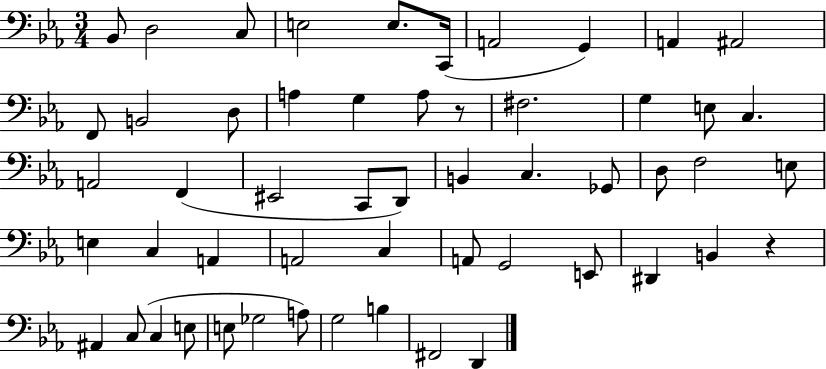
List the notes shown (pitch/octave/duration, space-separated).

Bb2/e D3/h C3/e E3/h E3/e. C2/s A2/h G2/q A2/q A#2/h F2/e B2/h D3/e A3/q G3/q A3/e R/e F#3/h. G3/q E3/e C3/q. A2/h F2/q E#2/h C2/e D2/e B2/q C3/q. Gb2/e D3/e F3/h E3/e E3/q C3/q A2/q A2/h C3/q A2/e G2/h E2/e D#2/q B2/q R/q A#2/q C3/e C3/q E3/e E3/e Gb3/h A3/e G3/h B3/q F#2/h D2/q